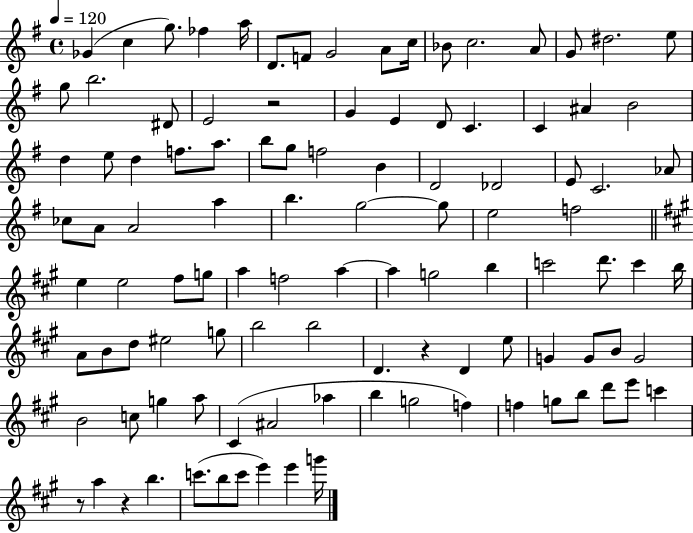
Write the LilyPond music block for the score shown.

{
  \clef treble
  \time 4/4
  \defaultTimeSignature
  \key g \major
  \tempo 4 = 120
  ges'4( c''4 g''8.) fes''4 a''16 | d'8. f'8 g'2 a'8 c''16 | bes'8 c''2. a'8 | g'8 dis''2. e''8 | \break g''8 b''2. dis'8 | e'2 r2 | g'4 e'4 d'8 c'4. | c'4 ais'4 b'2 | \break d''4 e''8 d''4 f''8. a''8. | b''8 g''8 f''2 b'4 | d'2 des'2 | e'8 c'2. aes'8 | \break ces''8 a'8 a'2 a''4 | b''4. g''2~ g''8 | e''2 f''2 | \bar "||" \break \key a \major e''4 e''2 fis''8 g''8 | a''4 f''2 a''4~ | a''4 g''2 b''4 | c'''2 d'''8. c'''4 b''16 | \break a'8 b'8 d''8 eis''2 g''8 | b''2 b''2 | d'4. r4 d'4 e''8 | g'4 g'8 b'8 g'2 | \break b'2 c''8 g''4 a''8 | cis'4( ais'2 aes''4 | b''4 g''2 f''4) | f''4 g''8 b''8 d'''8 e'''8 c'''4 | \break r8 a''4 r4 b''4. | c'''8.( b''8 c'''8 e'''4) e'''4 g'''16 | \bar "|."
}